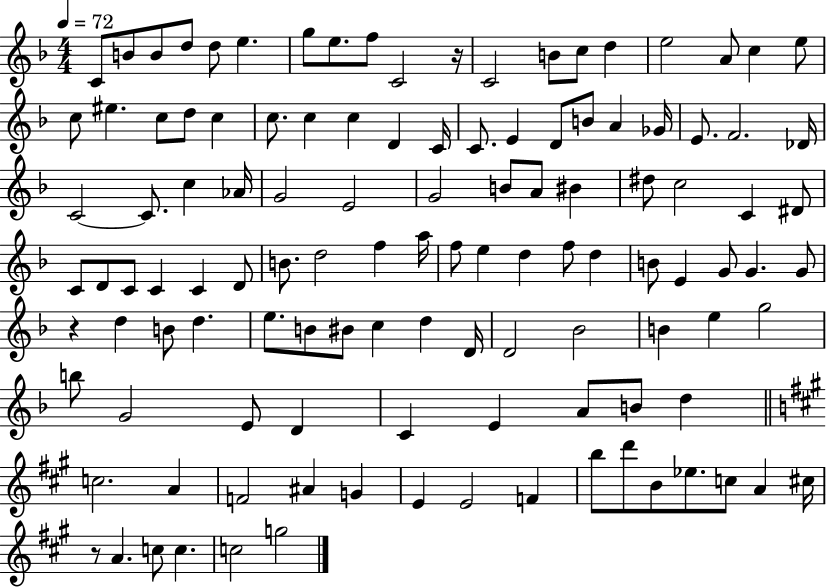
{
  \clef treble
  \numericTimeSignature
  \time 4/4
  \key f \major
  \tempo 4 = 72
  c'8 b'8 b'8 d''8 d''8 e''4. | g''8 e''8. f''8 c'2 r16 | c'2 b'8 c''8 d''4 | e''2 a'8 c''4 e''8 | \break c''8 eis''4. c''8 d''8 c''4 | c''8. c''4 c''4 d'4 c'16 | c'8. e'4 d'8 b'8 a'4 ges'16 | e'8. f'2. des'16 | \break c'2~ c'8. c''4 aes'16 | g'2 e'2 | g'2 b'8 a'8 bis'4 | dis''8 c''2 c'4 dis'8 | \break c'8 d'8 c'8 c'4 c'4 d'8 | b'8. d''2 f''4 a''16 | f''8 e''4 d''4 f''8 d''4 | b'8 e'4 g'8 g'4. g'8 | \break r4 d''4 b'8 d''4. | e''8. b'8 bis'8 c''4 d''4 d'16 | d'2 bes'2 | b'4 e''4 g''2 | \break b''8 g'2 e'8 d'4 | c'4 e'4 a'8 b'8 d''4 | \bar "||" \break \key a \major c''2. a'4 | f'2 ais'4 g'4 | e'4 e'2 f'4 | b''8 d'''8 b'8 ees''8. c''8 a'4 cis''16 | \break r8 a'4. c''8 c''4. | c''2 g''2 | \bar "|."
}